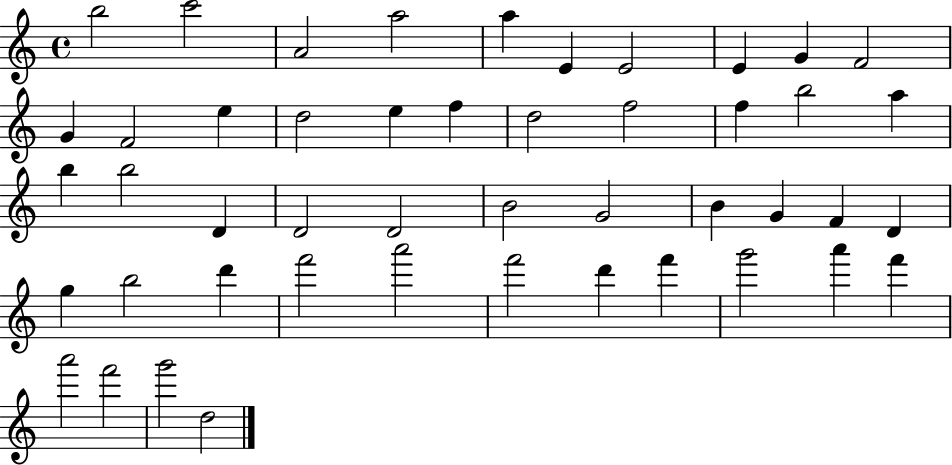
X:1
T:
M:C
L:1/8
K:C
b4 c'4 | A4 a4 | a2 E2 E4 | E2 G2 F4 |
G2 F4 e2 | d4 e2 f2 | d4 f4 | f2 b4 a2 |
b2 b4 D2 | D4 D4 | B4 G4 | B2 G2 F2 D2 |
g2 b4 d'2 | f'4 a'4 | f'4 d'2 f'2 | g'4 a'2 f'2 |
a'4 f'4 | g'4 d4 |]